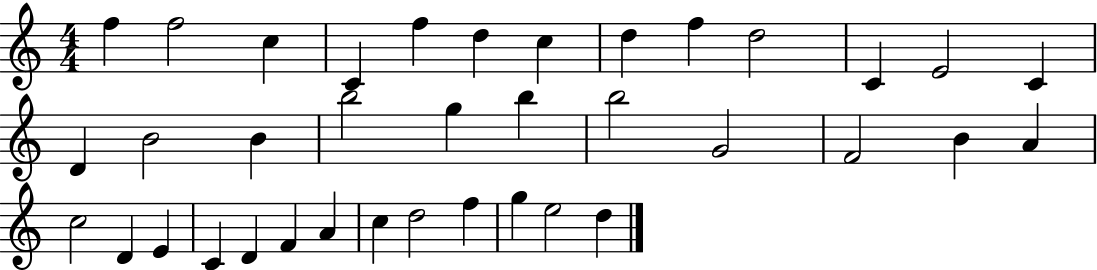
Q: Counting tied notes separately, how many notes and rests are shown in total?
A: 37